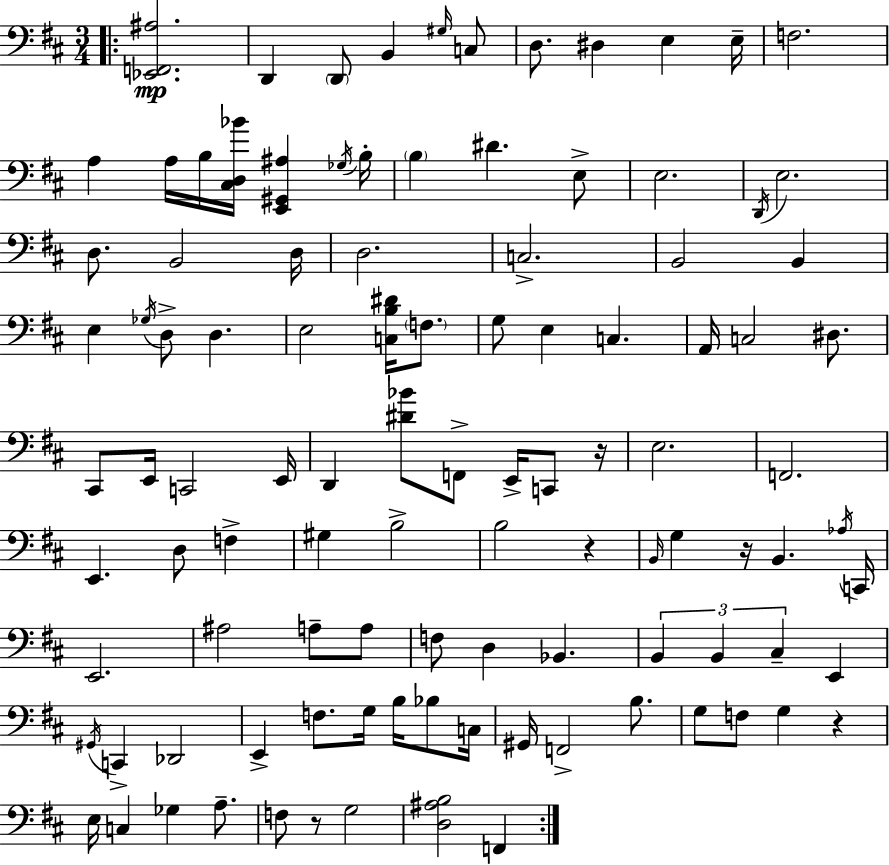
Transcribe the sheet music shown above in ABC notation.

X:1
T:
M:3/4
L:1/8
K:D clef=bass
|: !mp![_E,,=F,,^A,]6 | D,,2 D,, B,,2 {^G,/2} =C, | D,3/2 ^D,2 E,2 !tenuto!E,/2 | =F,6 |
A,2 A,/2 B,/2 [C,D,_B]/2 [E,,^G,,^A,]2 {/_G,/2} .=B,/2 | B,2 ^D3 !accent!E, | E,6 | {/D,,/2} E,6 |
D,3/2 B,,4 D,/2 | D,6 | !accent!=C,6 | B,,4 B,,2 |
E,2 {/_G,/2} !accent!D, D,3 | E,4 [=C,B,^D]/2 =F,3/2 | G, E,2 =C,3 | A,,/2 =C,4 ^D,3/2 |
C,, E,,/2 =C,,4 E,,/2 | D,,2 [^D_B] !accent!=F,, !accent!E,,/2 =C,, z/2 | E,6 | =F,,6 |
E,,3 D, !accent!=F,2 | ^G,2 !accent!B,4 | B,4 z2 | {B,,/2} G,2 z/2 B,,3 {/_A,/2} =C,,/2 |
E,,6 | ^A,4 !tenuto!=A, =A, | =F, D,2 _B,,3 | (3B,,2 B,,2 !tenuto!C,2 E,,2 |
{/^G,,/2} !accent!=C,,2 _D,,4 | !accent!E,,2 =F,3/2 G,/2 B,/2 _B, =C,/2 | ^G,,/2 !accent!=F,,4 B,3/2 | G, =F, G,2 z2 |
E,/2 =C,2 _G,2 !tenuto!A,3/2 | =F, z G,4 | [D,^A,B,]4 =F,,2 :|